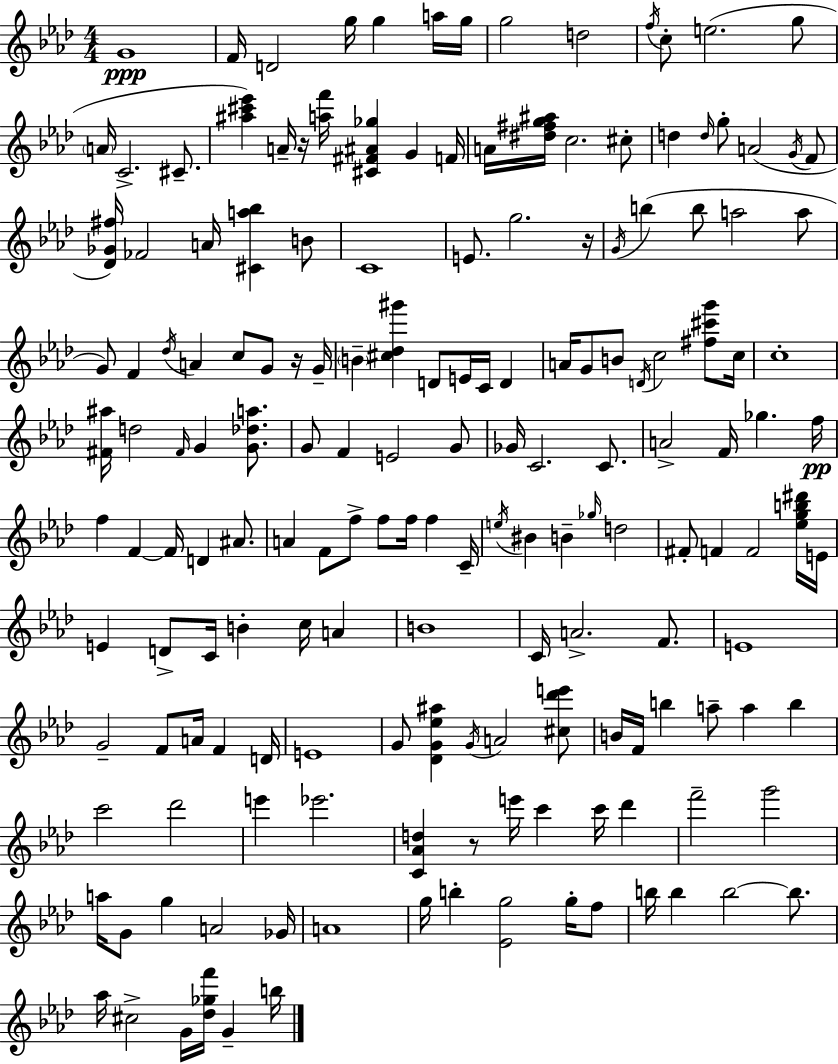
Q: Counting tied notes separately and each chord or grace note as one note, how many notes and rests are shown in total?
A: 168